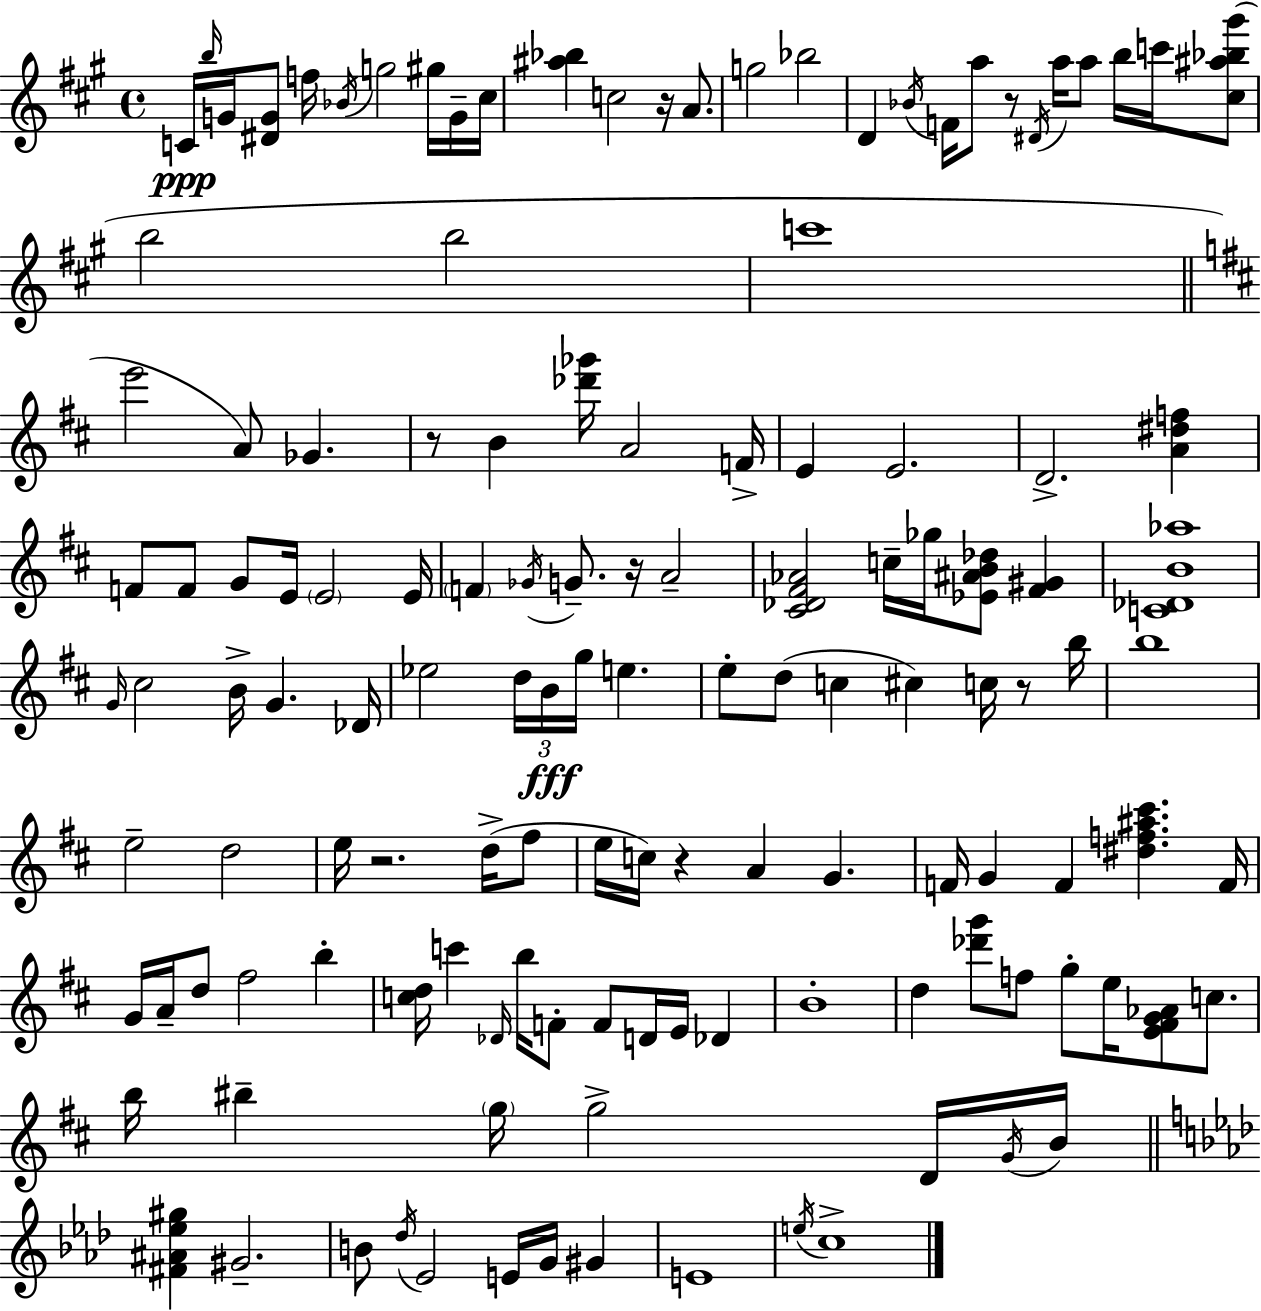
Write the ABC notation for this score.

X:1
T:
M:C
L:1/8
K:A
!ppp!=C/2 {b/2} =G/2 [^D=G] =f/2 {/_B/2} =g4 ^g/2 !tenuto!=G/2 ^c/2 | [^a_b]2 =c4 z/2 =A3/2 | =g4 _b4 | D2 {/_B/2} =F/2 a z {/^D/2} a/2 a =b/2 =c'/2 ([^c^a_bg'] |
b4 b4 | =c'8 ||
K:D
e'4 A) _G3 | z B2 [_d'_g']/2 A4 !accent!=F/2 | E2 E6 | !accent!D6 [A^d=f]2 |
=F =F G E/2 E4 E/2 | =F2 {/_G/2} !tenuto!=G3/2 z/2 !tenuto!A4 | [C_DF_A]4 !tenuto!=c/2 _g/2 [_E^AB_d] [F^G]2 | [=C_DB_a]8 |
{G/2} c4 !accent!B/2 G3 _D/2 | _e4 (3d/2 !fff!B/2 g/2 =e3 | .e (d =c2 ^c2) =c/2 z b/2 | b8 |
!tenuto!e4 d4 | e/2 z6 (!accent!d/2 f | e/2 =c/2) z2 A2 G3 | =F/2 G2 =F2 [^d=f^ac']3 =F/2 |
G/2 !tenuto!A/2 d f4 .b2 | [=cd]/2 =c'2 {_D/2} b/2 .=F =F =D/2 E/2 _D2 | .B8 | d2 [_d'g'] =f .g e/2 [E^FG_A] =c3/2 |
b/2 !tenuto!^b2 g/2 !accent!g4 D/2 {/G/2} =B/2 ||
K:Ab
[^F^Ae^g]2 !tenuto!^G6 | =B {/d/2} E4 =E/2 G/2 ^G2 | =E8 | {/=e/2} !accent!c8 |]